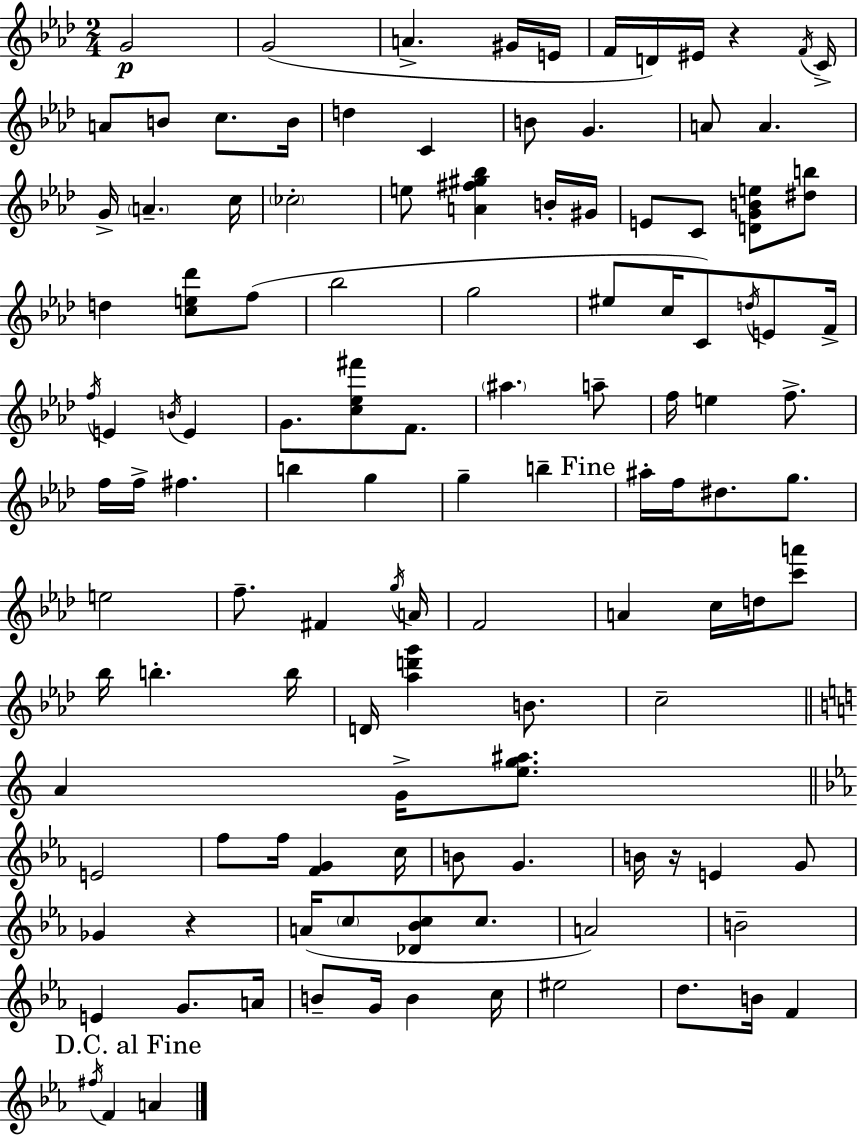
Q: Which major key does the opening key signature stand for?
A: Ab major